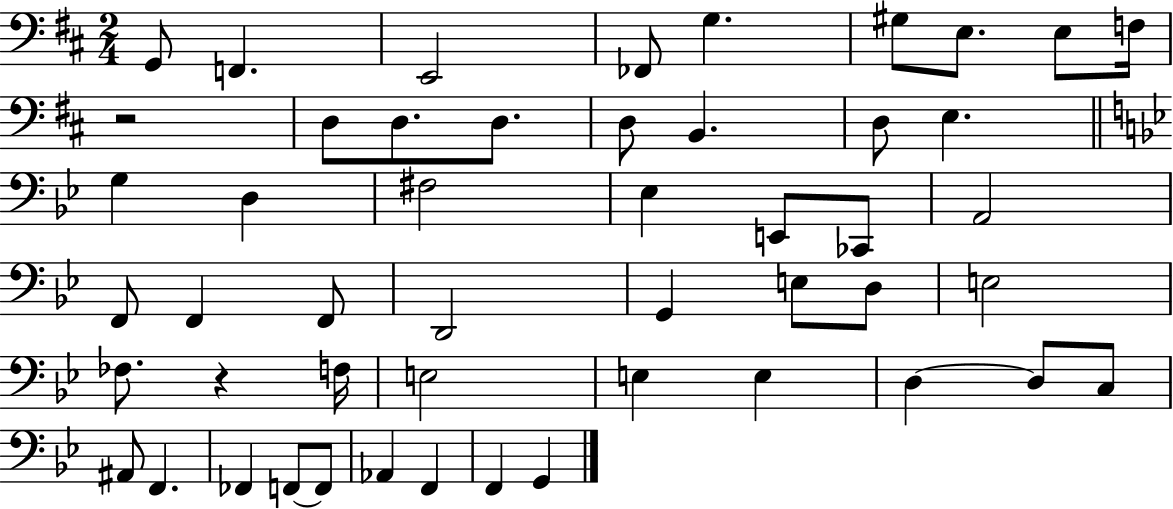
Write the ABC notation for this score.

X:1
T:
M:2/4
L:1/8
K:D clef=bass
G,, =F,,3 | E,,4 | _F,, G,3 | ^G, E,3/2 E, =F,/2 |
z4 | D, D,3/2 D,3/2 | D, B,,3 | D, E,3 ||
K:Gm clef=bass
G,2 D,2 | ^F,4 | E,2 =E,, _C,, | A,,4 |
F,, F,,2 F,, | D,,4 | G,,2 =E, D, | =E,4 |
_F,3/2 z2 =F,/2 | =E,4 | =E,2 =E,2 | D,2- D, C, |
^A,, F,,3 | _F,,2 =F,,- =F,, | _A,,2 F,,2 | F,,2 G,,2 |]